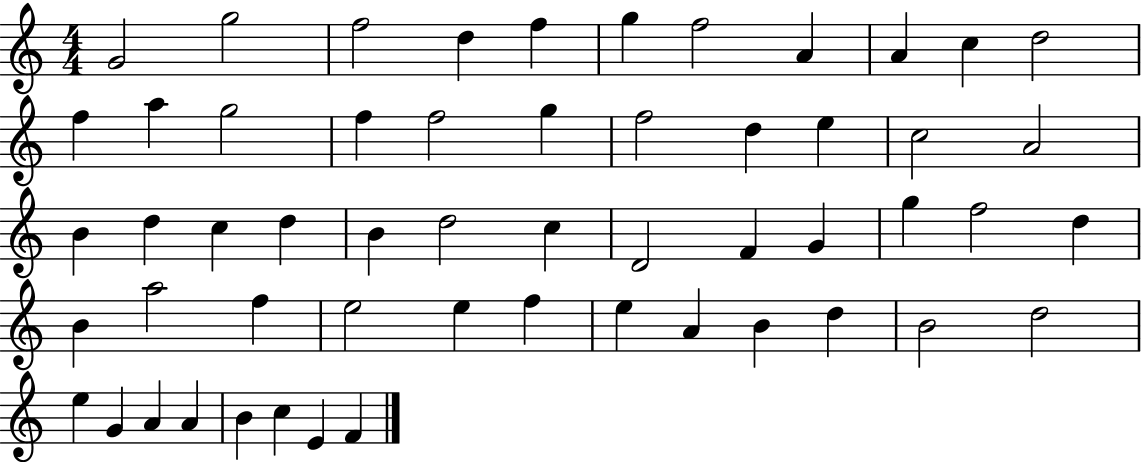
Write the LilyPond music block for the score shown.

{
  \clef treble
  \numericTimeSignature
  \time 4/4
  \key c \major
  g'2 g''2 | f''2 d''4 f''4 | g''4 f''2 a'4 | a'4 c''4 d''2 | \break f''4 a''4 g''2 | f''4 f''2 g''4 | f''2 d''4 e''4 | c''2 a'2 | \break b'4 d''4 c''4 d''4 | b'4 d''2 c''4 | d'2 f'4 g'4 | g''4 f''2 d''4 | \break b'4 a''2 f''4 | e''2 e''4 f''4 | e''4 a'4 b'4 d''4 | b'2 d''2 | \break e''4 g'4 a'4 a'4 | b'4 c''4 e'4 f'4 | \bar "|."
}